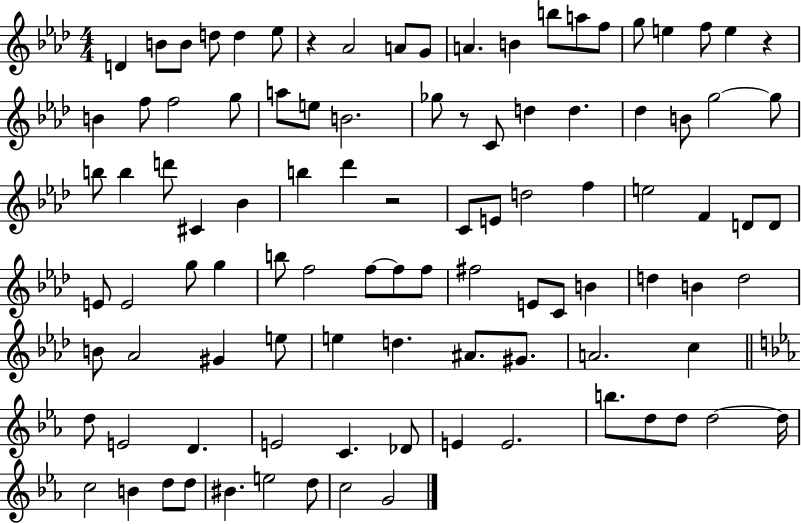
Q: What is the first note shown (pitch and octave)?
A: D4